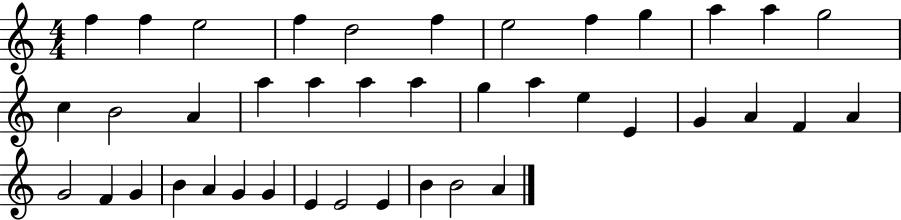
{
  \clef treble
  \numericTimeSignature
  \time 4/4
  \key c \major
  f''4 f''4 e''2 | f''4 d''2 f''4 | e''2 f''4 g''4 | a''4 a''4 g''2 | \break c''4 b'2 a'4 | a''4 a''4 a''4 a''4 | g''4 a''4 e''4 e'4 | g'4 a'4 f'4 a'4 | \break g'2 f'4 g'4 | b'4 a'4 g'4 g'4 | e'4 e'2 e'4 | b'4 b'2 a'4 | \break \bar "|."
}